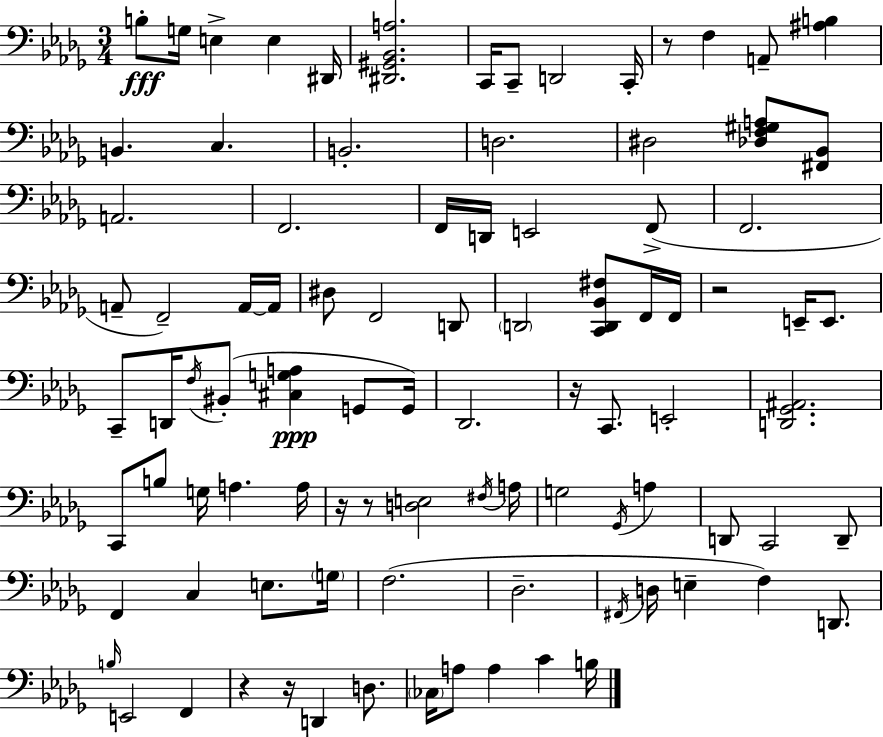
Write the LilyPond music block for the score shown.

{
  \clef bass
  \numericTimeSignature
  \time 3/4
  \key bes \minor
  b8-.\fff g16 e4-> e4 dis,16 | <dis, gis, bes, a>2. | c,16 c,8-- d,2 c,16-. | r8 f4 a,8-- <ais b>4 | \break b,4. c4. | b,2.-. | d2. | dis2 <des f gis a>8 <fis, bes,>8 | \break a,2. | f,2. | f,16 d,16 e,2 f,8->( | f,2. | \break a,8-- f,2--) a,16~ a,16 | dis8 f,2 d,8 | \parenthesize d,2 <c, d, bes, fis>8 f,16 f,16 | r2 e,16-- e,8. | \break c,8-- d,16 \acciaccatura { f16 } bis,8-.( <cis g a>4\ppp g,8 g,16) | des,2. | r16 c,8. e,2-. | <d, ges, ais,>2. | \break c,8 b8 g16 a4. a16 | r16 r8 <d e>2 \acciaccatura { fis16 } a16 | g2 \acciaccatura { ges,16 } a4 | d,8 c,2 d,8-- | \break f,4 c4 e8. \parenthesize g16 | f2.( | des2.-- | \acciaccatura { fis,16 } d16 e4-- f4) d,8. | \break \grace { b16 } e,2 f,4 | r4 r16 d,4 d8. | \parenthesize ces16 a8 a4 c'4 b16 | \bar "|."
}